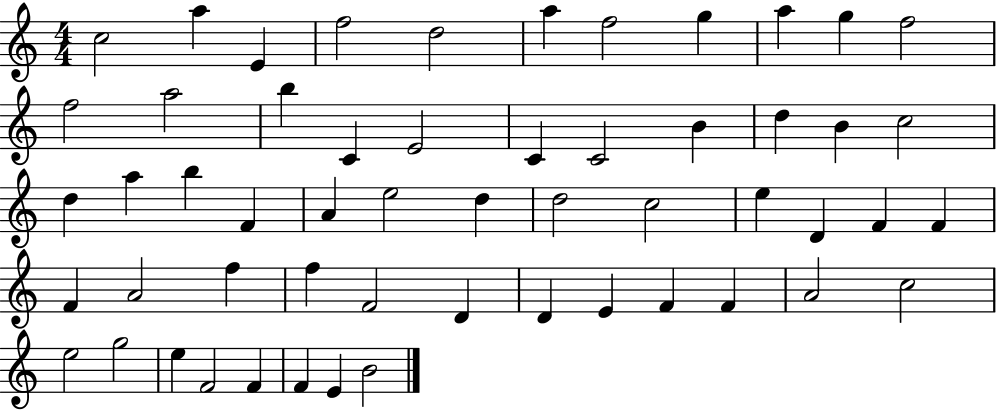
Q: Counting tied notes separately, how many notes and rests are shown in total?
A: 55